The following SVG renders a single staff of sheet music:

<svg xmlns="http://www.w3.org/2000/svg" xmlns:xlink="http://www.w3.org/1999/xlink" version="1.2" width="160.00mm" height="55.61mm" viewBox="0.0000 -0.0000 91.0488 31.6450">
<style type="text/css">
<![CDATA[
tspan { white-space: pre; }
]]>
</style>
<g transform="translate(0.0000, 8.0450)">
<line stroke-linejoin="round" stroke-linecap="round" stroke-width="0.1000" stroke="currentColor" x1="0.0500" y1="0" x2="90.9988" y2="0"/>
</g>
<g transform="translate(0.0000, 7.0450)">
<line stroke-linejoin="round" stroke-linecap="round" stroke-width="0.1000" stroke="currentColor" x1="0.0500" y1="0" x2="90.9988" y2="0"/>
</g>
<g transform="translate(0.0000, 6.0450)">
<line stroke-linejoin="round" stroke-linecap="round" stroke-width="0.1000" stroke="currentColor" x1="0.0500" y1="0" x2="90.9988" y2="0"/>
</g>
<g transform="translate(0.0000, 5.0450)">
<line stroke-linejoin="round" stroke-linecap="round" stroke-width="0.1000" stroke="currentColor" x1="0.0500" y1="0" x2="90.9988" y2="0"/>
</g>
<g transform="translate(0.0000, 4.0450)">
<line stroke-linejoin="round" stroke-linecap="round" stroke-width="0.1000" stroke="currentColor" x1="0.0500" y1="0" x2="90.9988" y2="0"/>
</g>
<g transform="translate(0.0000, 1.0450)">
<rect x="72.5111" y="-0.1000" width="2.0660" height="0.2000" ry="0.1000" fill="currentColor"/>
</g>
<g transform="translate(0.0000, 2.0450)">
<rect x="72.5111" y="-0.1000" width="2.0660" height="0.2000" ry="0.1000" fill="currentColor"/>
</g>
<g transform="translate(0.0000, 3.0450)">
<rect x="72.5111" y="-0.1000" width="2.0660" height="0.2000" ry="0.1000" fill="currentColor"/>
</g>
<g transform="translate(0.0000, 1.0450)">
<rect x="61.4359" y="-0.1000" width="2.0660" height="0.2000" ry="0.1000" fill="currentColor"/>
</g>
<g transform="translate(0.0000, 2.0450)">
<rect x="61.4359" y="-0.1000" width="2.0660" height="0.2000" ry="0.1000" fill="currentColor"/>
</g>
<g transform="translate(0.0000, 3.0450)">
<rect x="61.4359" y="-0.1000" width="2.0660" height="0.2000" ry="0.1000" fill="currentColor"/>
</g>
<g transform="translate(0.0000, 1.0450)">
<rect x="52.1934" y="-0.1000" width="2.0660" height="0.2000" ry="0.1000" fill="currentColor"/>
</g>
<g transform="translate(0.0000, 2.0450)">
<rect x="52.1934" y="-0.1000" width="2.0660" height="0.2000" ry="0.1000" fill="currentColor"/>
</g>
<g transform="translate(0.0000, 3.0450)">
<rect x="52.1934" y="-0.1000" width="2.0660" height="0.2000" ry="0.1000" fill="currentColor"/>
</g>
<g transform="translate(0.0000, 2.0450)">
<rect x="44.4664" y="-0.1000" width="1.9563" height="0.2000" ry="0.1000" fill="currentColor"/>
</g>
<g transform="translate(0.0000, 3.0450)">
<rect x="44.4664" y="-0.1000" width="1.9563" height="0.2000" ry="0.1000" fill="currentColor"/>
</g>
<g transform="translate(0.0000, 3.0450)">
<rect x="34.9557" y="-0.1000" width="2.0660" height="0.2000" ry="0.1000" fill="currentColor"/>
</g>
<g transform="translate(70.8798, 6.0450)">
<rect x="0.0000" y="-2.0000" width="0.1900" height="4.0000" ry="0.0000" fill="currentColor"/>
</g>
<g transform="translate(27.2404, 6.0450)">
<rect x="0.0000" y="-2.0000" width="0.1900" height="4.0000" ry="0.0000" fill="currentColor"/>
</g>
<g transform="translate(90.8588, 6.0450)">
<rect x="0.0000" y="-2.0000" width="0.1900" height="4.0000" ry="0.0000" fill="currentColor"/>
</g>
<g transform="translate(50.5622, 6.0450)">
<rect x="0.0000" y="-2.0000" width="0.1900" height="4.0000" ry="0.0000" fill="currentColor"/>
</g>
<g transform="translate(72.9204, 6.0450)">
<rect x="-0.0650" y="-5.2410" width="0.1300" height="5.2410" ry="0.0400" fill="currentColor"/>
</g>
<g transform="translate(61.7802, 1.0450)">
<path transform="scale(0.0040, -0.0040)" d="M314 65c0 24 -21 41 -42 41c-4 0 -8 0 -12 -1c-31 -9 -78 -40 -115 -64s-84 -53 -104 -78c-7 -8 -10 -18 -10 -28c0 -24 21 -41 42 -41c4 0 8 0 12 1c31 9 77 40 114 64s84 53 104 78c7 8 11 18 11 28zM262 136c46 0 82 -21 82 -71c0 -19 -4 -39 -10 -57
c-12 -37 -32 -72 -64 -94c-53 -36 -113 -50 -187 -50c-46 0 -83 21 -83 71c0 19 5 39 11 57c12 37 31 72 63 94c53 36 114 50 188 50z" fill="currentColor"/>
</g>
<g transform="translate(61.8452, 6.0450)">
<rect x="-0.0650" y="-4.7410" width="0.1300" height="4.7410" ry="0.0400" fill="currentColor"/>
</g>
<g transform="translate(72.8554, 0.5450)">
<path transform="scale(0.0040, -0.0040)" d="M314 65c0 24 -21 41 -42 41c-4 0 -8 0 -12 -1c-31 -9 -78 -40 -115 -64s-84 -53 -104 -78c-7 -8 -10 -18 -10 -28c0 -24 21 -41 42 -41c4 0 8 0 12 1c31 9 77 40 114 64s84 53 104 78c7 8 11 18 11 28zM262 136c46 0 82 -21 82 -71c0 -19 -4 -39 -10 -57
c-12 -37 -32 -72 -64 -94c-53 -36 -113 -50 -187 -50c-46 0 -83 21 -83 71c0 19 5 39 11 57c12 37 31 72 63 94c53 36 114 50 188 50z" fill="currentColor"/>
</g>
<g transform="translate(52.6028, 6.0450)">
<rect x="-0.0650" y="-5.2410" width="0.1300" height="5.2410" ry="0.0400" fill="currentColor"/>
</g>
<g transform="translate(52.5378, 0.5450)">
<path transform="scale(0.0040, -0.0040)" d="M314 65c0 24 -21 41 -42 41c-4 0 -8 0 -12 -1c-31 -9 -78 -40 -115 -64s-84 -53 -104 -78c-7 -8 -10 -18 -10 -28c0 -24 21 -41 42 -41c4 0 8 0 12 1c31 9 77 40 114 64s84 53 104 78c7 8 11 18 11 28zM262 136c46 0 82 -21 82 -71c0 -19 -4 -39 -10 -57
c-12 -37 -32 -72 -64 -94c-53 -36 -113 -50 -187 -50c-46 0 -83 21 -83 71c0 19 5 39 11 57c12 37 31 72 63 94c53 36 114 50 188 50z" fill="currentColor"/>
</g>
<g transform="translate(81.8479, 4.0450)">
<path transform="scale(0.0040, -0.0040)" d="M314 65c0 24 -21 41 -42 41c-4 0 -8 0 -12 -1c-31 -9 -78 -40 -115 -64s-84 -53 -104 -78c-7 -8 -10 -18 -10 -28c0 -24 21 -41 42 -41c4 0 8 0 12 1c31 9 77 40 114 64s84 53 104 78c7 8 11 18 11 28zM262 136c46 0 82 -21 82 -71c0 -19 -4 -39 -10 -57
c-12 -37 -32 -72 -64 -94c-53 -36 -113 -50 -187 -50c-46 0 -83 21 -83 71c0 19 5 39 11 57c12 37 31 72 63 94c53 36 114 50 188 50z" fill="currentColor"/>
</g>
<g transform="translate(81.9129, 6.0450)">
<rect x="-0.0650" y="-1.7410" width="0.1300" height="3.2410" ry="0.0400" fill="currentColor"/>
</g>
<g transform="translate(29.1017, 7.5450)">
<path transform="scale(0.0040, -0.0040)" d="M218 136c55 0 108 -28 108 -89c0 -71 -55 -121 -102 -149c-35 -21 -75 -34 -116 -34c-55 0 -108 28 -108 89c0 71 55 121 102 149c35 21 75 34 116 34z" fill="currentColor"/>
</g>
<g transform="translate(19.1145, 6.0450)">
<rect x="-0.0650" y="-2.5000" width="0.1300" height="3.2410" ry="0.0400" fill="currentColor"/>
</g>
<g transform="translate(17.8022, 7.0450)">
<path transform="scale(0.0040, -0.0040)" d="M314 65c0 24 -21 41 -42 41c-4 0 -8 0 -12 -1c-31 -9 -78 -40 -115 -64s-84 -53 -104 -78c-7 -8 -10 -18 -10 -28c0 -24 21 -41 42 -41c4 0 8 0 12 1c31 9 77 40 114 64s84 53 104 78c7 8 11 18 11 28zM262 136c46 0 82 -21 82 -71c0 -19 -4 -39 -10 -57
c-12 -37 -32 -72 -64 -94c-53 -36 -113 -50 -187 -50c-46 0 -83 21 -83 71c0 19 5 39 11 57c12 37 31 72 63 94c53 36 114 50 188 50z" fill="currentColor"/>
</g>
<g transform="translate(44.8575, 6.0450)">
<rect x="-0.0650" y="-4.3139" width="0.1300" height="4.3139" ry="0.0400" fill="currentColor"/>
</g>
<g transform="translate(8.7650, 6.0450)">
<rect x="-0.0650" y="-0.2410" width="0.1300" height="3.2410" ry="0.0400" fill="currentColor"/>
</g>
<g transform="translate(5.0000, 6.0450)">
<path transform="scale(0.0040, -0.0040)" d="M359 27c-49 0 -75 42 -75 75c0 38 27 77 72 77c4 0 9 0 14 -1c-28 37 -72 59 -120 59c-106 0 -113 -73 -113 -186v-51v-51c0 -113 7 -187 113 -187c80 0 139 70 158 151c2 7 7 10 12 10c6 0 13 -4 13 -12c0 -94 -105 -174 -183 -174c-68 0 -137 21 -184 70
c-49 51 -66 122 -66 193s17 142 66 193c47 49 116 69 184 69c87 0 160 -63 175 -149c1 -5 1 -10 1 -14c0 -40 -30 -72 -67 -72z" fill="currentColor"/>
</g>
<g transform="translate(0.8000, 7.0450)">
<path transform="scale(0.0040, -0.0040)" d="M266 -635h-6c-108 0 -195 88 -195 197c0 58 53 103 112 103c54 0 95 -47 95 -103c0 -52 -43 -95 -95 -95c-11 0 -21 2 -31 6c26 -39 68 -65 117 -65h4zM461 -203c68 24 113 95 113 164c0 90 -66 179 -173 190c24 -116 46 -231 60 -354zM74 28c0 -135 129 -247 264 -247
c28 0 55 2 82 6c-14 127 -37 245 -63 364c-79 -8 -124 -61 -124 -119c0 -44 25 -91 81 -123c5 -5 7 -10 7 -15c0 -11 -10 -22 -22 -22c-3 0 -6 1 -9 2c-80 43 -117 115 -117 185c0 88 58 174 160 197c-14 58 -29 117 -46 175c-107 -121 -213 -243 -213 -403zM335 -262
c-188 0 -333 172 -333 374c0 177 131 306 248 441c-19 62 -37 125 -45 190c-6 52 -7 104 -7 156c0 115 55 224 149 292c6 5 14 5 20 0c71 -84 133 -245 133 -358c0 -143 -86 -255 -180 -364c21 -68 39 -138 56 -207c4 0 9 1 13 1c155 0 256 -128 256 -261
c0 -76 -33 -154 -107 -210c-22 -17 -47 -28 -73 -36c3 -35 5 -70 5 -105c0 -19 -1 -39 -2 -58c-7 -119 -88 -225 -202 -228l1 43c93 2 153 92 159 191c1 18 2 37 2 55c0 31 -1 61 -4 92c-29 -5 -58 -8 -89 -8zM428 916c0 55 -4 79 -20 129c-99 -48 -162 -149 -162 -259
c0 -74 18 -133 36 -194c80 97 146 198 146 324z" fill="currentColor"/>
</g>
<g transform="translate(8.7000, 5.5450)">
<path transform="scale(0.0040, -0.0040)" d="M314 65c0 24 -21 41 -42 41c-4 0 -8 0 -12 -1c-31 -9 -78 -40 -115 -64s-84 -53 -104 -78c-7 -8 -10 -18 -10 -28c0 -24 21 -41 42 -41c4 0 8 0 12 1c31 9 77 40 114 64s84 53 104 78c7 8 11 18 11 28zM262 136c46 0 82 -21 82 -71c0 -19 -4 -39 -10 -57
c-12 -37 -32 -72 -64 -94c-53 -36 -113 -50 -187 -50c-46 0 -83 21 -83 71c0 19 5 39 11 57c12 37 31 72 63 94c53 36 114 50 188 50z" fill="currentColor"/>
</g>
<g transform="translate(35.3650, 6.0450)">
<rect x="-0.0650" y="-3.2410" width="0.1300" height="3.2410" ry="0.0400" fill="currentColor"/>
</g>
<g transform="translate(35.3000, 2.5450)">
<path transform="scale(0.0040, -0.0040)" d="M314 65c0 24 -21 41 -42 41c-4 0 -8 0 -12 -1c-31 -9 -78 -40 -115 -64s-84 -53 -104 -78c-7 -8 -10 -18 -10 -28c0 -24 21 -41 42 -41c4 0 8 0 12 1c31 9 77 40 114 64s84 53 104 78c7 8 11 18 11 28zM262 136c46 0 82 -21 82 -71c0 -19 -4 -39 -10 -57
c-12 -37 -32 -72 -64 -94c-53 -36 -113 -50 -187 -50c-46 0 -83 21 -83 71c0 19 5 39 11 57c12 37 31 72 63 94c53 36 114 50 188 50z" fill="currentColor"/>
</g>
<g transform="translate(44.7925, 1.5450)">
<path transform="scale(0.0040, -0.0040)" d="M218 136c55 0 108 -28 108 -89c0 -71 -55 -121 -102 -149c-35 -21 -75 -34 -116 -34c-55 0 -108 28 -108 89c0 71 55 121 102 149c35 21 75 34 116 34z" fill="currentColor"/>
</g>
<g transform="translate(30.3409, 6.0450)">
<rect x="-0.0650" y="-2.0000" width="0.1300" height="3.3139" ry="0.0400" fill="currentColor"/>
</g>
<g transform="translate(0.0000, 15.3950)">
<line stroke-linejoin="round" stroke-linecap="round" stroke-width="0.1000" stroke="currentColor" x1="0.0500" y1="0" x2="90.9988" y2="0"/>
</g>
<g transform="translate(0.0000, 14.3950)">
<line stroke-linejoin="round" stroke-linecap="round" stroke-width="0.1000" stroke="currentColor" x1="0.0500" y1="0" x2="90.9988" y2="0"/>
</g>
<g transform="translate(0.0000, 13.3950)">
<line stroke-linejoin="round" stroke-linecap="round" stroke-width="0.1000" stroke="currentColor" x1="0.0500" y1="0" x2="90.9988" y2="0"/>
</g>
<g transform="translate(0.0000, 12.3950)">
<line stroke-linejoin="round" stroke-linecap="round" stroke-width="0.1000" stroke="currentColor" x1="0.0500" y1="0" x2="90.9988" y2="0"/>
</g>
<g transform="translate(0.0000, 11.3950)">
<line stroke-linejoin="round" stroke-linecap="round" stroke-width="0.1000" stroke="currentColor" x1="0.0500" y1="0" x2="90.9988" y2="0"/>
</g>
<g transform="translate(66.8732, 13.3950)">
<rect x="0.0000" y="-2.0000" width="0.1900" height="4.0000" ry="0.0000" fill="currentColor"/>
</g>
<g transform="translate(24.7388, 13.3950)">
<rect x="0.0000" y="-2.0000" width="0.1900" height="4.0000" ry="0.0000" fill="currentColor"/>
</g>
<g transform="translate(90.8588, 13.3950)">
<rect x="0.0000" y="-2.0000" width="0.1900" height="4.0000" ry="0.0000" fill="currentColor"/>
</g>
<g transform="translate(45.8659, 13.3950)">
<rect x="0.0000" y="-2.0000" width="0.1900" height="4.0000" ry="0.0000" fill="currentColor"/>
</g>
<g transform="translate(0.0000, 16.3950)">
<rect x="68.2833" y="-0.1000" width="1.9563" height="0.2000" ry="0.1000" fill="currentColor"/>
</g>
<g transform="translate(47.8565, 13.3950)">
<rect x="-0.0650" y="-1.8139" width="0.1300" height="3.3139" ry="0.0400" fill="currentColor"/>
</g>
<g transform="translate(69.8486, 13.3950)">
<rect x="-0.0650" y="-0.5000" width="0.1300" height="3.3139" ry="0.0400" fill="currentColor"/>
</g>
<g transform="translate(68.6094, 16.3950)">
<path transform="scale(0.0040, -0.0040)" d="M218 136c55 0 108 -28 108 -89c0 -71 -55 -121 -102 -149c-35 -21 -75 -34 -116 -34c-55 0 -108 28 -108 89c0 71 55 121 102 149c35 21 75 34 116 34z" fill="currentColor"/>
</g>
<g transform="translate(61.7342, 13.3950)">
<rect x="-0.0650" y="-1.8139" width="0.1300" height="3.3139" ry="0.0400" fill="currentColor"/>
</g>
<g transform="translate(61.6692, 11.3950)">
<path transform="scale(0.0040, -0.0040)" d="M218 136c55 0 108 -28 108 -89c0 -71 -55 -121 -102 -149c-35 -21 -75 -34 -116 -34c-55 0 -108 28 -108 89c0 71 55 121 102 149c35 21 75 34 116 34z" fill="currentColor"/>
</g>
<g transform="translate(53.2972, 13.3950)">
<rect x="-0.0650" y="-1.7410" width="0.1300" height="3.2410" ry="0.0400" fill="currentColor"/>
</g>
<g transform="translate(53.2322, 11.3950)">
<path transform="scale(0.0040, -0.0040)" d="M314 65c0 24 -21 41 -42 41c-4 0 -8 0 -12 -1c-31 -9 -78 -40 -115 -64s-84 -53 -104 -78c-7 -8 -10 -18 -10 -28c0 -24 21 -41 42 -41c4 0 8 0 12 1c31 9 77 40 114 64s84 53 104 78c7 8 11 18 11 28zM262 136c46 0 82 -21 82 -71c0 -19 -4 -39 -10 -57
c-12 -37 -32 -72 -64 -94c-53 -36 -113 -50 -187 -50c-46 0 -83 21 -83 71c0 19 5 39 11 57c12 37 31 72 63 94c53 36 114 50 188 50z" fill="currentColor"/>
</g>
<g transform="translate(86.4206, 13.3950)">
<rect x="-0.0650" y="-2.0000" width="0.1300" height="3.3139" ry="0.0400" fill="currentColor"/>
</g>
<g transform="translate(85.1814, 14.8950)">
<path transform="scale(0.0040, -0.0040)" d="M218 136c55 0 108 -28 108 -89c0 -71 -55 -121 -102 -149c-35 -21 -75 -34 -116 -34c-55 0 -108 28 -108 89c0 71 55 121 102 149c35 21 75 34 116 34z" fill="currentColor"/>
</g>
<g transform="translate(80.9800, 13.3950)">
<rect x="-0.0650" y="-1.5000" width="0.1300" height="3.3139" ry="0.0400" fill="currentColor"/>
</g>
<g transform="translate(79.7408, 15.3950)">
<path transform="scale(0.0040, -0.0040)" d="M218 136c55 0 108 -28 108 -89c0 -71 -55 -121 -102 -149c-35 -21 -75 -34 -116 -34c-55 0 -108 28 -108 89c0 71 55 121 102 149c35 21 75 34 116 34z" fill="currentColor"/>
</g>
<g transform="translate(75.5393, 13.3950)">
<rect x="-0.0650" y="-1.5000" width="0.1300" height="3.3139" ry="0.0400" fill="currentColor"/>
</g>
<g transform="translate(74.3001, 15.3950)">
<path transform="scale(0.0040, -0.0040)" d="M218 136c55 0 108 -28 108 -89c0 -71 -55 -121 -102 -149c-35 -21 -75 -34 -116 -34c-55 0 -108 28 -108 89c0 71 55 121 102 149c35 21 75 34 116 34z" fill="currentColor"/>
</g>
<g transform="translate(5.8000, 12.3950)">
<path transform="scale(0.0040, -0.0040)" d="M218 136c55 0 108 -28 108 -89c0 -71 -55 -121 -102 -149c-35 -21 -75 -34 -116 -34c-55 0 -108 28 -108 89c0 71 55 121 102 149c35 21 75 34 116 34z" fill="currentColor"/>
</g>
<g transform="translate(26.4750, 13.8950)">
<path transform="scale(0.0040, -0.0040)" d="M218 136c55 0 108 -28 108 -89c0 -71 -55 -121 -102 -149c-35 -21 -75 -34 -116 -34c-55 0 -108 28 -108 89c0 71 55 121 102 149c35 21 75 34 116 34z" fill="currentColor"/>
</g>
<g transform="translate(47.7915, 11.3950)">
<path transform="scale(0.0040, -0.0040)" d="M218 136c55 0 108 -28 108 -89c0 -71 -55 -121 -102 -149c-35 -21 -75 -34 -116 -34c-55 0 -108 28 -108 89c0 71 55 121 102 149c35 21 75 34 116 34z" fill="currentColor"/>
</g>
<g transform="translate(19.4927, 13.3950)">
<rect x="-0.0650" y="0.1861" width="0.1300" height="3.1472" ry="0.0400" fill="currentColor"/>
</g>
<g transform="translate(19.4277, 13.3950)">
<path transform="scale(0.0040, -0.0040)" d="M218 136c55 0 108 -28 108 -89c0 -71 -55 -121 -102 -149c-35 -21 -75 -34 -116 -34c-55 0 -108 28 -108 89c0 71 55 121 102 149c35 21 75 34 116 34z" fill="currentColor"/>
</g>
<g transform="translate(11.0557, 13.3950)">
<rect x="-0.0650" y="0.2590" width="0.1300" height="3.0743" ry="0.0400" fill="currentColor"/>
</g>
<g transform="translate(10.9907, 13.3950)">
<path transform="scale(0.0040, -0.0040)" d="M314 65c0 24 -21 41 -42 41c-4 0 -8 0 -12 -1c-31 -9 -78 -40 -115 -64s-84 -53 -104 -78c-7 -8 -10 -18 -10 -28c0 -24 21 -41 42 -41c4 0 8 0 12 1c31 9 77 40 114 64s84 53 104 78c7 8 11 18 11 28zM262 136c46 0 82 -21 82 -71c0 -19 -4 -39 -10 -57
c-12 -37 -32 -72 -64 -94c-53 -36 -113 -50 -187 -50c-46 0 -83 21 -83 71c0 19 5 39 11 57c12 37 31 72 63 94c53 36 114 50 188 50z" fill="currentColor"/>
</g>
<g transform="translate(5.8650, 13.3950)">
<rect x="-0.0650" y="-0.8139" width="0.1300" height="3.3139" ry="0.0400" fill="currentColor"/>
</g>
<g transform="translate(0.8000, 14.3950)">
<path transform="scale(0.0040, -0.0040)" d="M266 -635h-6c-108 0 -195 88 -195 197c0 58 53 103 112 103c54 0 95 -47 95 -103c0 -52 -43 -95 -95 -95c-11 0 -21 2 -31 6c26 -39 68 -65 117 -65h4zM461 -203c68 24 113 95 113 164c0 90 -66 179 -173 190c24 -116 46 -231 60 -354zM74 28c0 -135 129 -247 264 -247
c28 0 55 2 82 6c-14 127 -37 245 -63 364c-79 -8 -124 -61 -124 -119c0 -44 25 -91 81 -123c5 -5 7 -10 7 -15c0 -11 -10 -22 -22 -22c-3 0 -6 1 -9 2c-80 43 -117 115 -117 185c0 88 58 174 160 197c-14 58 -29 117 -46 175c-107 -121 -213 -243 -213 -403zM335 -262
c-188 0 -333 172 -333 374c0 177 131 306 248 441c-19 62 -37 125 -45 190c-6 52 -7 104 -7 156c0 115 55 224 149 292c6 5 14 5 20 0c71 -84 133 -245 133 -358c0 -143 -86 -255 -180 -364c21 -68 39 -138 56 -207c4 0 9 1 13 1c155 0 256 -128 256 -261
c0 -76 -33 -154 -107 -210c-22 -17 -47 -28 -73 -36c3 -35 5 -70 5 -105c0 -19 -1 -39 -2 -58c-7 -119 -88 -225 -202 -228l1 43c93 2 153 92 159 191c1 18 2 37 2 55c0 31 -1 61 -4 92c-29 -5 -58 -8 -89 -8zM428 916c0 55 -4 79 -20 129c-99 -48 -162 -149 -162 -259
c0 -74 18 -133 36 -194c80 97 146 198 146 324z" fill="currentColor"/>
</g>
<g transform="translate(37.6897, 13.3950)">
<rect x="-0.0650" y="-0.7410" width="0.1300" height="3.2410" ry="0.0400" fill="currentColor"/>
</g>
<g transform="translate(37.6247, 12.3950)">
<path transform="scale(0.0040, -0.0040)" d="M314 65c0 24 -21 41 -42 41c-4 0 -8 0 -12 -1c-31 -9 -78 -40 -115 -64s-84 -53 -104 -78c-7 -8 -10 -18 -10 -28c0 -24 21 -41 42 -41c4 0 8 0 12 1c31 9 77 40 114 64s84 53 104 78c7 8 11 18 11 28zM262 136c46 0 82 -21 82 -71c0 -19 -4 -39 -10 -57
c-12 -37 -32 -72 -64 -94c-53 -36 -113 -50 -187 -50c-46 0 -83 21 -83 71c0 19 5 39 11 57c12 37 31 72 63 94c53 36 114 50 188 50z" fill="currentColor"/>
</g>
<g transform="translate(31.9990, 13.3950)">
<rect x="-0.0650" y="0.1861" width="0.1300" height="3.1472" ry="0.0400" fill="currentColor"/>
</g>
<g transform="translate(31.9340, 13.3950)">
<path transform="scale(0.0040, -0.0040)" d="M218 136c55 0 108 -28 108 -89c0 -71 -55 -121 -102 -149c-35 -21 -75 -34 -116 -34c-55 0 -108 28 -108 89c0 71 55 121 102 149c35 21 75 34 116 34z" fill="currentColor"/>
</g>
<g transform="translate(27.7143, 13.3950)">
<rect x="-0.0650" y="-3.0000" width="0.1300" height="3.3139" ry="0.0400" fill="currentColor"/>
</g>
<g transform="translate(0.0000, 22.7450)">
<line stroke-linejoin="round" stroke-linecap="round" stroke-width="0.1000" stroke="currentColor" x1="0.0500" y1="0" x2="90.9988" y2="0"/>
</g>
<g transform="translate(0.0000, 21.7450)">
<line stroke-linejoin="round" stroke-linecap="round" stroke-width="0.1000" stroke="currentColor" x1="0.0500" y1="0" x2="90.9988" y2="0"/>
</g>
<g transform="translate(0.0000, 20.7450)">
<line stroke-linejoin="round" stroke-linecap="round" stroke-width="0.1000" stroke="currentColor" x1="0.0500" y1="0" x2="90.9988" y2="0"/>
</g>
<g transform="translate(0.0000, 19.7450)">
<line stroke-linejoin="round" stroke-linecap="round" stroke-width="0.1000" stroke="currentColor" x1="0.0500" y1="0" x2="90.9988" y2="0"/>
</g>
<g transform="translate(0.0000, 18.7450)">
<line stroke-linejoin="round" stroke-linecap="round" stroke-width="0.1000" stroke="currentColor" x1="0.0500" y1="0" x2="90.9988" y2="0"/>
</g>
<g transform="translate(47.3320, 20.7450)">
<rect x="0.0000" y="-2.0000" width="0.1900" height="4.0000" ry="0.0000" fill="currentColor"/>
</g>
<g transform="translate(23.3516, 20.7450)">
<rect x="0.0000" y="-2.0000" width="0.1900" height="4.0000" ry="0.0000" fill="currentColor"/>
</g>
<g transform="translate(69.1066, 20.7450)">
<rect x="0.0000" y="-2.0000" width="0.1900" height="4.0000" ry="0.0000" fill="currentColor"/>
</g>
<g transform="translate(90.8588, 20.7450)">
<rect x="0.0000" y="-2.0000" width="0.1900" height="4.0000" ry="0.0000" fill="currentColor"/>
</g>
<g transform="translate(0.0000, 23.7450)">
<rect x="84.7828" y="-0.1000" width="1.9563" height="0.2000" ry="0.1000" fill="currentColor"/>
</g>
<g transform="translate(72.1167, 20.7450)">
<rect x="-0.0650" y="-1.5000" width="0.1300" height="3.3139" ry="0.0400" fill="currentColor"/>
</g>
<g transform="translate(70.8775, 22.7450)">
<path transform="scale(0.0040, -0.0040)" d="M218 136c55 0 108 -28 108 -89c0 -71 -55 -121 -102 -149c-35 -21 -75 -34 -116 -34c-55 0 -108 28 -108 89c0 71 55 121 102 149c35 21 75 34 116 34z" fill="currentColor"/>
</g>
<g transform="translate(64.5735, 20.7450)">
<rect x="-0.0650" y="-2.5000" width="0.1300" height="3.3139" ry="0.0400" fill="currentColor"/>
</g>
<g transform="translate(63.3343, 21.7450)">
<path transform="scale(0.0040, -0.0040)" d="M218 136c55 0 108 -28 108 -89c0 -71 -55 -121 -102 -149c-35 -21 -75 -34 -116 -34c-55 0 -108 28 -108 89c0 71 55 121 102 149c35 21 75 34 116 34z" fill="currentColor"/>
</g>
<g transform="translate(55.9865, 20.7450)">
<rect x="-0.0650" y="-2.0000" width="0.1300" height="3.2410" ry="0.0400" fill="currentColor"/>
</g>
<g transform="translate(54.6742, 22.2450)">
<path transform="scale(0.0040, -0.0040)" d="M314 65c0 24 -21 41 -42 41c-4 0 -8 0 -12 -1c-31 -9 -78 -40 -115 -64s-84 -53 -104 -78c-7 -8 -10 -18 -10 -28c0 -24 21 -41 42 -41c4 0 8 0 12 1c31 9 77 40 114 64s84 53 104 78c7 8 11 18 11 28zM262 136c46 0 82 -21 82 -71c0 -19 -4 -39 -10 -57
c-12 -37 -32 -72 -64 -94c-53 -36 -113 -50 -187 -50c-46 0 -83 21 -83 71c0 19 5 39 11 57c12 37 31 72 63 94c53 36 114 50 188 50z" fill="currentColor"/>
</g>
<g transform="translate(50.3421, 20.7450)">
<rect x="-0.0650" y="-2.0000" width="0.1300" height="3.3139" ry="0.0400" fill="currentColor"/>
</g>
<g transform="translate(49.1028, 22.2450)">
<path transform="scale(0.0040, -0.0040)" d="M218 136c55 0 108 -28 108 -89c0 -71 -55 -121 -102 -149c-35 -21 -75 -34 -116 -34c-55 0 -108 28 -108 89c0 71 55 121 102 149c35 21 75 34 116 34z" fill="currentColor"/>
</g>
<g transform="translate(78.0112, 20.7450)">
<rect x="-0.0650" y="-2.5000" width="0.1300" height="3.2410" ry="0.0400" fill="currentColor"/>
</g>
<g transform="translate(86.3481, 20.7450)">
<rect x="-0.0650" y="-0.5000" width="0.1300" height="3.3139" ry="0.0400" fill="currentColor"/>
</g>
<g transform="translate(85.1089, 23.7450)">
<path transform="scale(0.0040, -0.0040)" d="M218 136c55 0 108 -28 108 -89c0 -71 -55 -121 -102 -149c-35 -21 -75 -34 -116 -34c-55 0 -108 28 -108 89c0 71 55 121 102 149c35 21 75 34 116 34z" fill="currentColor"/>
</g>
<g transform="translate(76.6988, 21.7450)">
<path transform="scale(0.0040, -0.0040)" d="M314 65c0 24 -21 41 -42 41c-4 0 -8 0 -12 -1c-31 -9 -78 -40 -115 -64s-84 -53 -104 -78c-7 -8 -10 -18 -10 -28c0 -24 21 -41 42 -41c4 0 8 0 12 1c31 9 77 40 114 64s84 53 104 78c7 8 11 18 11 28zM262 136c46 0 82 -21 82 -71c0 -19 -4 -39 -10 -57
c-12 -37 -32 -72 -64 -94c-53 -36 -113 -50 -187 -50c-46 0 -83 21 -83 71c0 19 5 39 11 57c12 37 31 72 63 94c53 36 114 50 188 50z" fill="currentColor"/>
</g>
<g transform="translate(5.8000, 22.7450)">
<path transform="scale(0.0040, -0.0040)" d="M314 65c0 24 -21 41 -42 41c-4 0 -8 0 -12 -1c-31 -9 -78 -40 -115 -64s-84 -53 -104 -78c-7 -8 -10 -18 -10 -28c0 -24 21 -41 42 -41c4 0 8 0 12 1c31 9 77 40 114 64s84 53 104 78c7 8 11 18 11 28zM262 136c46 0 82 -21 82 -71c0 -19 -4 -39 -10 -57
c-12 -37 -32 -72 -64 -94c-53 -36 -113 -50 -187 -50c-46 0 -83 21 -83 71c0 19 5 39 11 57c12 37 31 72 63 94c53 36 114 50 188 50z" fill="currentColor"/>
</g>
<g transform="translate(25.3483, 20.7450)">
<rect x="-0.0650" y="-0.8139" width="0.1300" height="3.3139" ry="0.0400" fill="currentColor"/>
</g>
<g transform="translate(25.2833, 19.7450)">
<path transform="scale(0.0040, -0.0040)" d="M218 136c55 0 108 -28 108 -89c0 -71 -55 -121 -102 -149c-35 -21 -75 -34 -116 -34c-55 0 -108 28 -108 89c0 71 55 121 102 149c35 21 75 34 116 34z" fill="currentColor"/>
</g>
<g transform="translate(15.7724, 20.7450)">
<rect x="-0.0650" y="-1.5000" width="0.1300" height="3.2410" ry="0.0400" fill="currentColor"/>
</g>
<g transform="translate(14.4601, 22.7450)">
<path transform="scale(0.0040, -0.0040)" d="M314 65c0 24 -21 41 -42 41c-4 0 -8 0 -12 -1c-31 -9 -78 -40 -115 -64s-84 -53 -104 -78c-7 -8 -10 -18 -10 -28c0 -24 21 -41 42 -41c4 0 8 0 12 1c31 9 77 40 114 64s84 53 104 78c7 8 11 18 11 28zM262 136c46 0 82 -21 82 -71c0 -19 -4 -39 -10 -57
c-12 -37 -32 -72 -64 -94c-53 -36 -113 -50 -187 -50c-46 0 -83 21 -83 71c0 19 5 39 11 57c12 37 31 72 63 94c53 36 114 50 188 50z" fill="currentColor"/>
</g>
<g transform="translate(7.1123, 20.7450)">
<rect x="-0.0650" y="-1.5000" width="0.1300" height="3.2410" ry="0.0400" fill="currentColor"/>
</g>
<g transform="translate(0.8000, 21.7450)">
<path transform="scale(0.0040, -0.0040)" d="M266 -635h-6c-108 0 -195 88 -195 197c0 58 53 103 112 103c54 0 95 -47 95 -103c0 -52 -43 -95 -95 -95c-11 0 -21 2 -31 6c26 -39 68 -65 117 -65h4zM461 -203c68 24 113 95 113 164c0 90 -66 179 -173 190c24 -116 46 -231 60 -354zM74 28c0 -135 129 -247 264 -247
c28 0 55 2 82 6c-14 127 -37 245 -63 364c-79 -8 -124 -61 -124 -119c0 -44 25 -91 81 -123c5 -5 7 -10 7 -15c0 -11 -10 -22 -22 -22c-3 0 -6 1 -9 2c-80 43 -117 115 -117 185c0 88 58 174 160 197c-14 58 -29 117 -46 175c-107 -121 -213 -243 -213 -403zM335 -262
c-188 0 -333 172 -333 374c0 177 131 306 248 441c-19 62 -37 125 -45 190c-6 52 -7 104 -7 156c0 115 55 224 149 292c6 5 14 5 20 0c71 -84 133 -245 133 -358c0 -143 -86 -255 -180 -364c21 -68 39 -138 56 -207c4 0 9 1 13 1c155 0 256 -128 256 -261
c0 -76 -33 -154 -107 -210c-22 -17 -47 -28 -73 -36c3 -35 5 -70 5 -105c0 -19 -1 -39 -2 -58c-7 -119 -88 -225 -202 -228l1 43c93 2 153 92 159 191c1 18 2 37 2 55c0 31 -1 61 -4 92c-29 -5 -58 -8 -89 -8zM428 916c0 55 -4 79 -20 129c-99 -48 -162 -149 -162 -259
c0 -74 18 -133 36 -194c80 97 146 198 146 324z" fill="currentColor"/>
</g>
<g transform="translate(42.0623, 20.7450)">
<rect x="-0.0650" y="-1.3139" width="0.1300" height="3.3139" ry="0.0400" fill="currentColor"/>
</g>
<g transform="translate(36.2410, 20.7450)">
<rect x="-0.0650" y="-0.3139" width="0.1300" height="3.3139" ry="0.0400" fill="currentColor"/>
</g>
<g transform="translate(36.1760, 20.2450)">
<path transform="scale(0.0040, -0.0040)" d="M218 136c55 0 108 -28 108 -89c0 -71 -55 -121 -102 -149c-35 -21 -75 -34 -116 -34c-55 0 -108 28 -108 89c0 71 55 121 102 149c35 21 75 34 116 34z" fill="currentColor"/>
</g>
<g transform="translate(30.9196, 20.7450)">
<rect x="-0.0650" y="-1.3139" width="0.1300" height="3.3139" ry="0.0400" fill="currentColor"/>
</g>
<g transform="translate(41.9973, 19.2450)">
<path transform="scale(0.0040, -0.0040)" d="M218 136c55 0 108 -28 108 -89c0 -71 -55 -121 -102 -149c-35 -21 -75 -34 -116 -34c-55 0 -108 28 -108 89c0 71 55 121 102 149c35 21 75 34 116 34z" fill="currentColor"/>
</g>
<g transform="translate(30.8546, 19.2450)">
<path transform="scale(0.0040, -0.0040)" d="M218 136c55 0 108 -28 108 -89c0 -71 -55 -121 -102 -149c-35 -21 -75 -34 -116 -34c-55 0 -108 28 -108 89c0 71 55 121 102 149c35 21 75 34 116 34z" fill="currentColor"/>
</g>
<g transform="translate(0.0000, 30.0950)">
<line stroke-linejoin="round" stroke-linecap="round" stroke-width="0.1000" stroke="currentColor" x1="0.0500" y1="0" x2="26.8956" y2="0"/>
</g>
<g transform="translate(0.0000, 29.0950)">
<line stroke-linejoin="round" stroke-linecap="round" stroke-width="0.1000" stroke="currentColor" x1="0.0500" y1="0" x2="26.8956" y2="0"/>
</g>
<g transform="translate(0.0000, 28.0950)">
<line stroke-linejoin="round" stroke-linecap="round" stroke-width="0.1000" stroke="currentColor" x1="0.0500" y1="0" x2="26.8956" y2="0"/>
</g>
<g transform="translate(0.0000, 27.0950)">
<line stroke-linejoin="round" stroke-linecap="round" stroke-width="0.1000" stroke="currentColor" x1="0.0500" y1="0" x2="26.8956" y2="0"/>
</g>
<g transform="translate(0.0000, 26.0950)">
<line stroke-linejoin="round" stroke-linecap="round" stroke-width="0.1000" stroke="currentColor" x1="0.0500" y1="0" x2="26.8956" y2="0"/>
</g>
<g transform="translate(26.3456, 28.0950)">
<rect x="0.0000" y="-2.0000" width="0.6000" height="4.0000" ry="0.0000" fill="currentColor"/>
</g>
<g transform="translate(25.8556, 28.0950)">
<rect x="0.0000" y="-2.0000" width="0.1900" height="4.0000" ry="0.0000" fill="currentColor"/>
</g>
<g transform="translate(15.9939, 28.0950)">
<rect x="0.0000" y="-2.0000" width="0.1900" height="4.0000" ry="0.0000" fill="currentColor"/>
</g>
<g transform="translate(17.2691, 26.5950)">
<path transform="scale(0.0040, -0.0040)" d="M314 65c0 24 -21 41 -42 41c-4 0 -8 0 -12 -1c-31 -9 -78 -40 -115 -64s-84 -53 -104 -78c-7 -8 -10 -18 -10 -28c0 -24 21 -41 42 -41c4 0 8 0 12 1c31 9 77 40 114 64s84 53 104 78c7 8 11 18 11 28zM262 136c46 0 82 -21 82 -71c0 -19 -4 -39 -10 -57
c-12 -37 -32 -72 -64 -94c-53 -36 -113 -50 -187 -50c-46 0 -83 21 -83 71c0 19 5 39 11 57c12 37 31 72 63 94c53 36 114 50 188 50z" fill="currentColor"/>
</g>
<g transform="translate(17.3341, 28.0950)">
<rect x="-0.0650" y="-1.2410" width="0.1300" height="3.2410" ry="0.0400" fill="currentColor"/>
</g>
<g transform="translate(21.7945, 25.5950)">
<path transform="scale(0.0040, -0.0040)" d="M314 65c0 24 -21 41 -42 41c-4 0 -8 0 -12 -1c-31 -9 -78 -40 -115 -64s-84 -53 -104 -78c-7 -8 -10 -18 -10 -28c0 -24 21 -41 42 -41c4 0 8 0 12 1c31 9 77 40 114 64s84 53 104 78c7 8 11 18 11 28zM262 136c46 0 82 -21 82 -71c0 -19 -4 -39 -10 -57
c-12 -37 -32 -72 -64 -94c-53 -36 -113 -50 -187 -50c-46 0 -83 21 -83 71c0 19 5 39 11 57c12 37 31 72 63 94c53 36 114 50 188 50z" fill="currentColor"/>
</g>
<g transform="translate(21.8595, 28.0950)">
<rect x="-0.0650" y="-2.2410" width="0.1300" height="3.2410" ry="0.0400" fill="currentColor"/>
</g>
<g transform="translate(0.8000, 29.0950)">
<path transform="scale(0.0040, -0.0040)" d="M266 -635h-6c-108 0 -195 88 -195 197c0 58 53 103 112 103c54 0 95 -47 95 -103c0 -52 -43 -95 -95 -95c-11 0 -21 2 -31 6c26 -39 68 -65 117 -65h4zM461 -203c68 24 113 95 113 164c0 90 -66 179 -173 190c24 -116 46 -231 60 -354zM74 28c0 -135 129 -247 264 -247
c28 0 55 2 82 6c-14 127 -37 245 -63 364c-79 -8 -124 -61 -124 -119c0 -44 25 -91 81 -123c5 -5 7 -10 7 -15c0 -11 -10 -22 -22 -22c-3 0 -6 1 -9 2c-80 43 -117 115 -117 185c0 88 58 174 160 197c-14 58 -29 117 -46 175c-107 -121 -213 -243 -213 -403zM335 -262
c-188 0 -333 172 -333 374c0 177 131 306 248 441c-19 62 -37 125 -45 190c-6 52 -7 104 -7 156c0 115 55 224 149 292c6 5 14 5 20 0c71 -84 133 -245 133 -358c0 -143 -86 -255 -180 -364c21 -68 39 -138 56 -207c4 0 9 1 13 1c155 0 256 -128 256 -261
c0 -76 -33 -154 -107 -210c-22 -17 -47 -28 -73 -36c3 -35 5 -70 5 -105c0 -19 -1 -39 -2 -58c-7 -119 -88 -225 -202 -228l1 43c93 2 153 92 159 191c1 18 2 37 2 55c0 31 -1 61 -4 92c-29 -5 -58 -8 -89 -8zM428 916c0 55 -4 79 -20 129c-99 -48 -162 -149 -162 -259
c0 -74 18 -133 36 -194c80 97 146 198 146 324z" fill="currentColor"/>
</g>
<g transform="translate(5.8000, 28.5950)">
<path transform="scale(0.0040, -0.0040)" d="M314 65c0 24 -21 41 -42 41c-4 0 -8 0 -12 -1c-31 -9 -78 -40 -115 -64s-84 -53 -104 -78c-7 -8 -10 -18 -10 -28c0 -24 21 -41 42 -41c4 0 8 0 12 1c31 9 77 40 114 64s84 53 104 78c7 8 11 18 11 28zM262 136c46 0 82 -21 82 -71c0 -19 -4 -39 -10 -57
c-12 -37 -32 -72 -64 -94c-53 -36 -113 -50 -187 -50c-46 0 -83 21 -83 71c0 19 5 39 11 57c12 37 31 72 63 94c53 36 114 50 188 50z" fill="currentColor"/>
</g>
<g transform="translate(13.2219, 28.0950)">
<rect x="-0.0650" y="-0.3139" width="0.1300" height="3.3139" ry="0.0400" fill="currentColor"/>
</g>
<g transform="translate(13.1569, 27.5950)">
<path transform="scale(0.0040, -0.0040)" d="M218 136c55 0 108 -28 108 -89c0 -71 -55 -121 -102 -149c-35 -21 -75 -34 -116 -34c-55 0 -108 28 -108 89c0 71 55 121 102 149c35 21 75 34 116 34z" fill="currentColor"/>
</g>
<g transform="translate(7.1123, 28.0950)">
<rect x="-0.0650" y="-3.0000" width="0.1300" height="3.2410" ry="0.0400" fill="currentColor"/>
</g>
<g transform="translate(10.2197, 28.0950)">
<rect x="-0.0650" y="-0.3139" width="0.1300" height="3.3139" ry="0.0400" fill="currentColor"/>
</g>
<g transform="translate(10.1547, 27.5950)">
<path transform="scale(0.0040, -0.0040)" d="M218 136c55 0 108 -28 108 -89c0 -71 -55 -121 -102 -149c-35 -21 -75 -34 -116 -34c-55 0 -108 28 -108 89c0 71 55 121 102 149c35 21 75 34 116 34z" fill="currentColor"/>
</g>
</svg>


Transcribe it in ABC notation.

X:1
T:
M:C
L:1/8
K:C
c4 G4 | F2 b4 d'2 | f'4 e'4 | f'4 f4 |
d2 B4 B2 | A2 B2 d4 | f2 f4 f2 | C2 E2 E2 F2 |
E4 E4 | d2 e2 c2 e2 | F2 F4 G2 | E2 G4 C2 |
A4 c2 c2 | e4 g4 |]